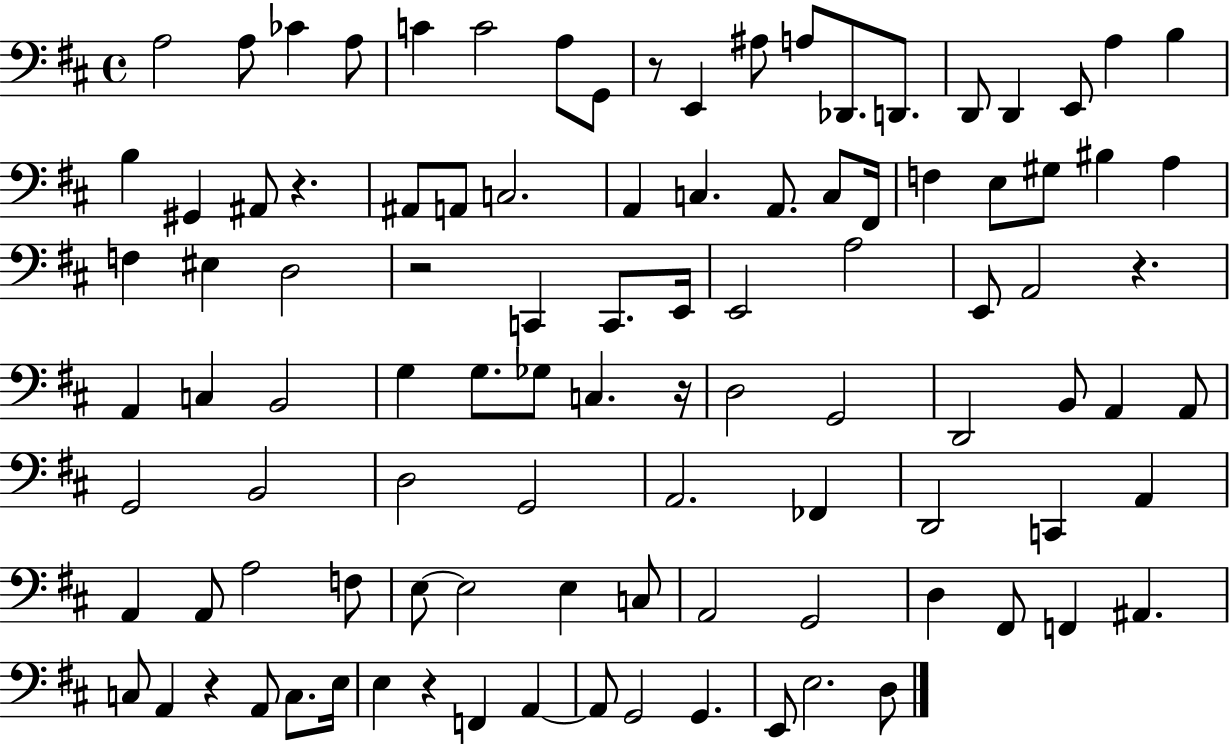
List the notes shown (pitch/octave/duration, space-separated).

A3/h A3/e Cb4/q A3/e C4/q C4/h A3/e G2/e R/e E2/q A#3/e A3/e Db2/e. D2/e. D2/e D2/q E2/e A3/q B3/q B3/q G#2/q A#2/e R/q. A#2/e A2/e C3/h. A2/q C3/q. A2/e. C3/e F#2/s F3/q E3/e G#3/e B#3/q A3/q F3/q E#3/q D3/h R/h C2/q C2/e. E2/s E2/h A3/h E2/e A2/h R/q. A2/q C3/q B2/h G3/q G3/e. Gb3/e C3/q. R/s D3/h G2/h D2/h B2/e A2/q A2/e G2/h B2/h D3/h G2/h A2/h. Fb2/q D2/h C2/q A2/q A2/q A2/e A3/h F3/e E3/e E3/h E3/q C3/e A2/h G2/h D3/q F#2/e F2/q A#2/q. C3/e A2/q R/q A2/e C3/e. E3/s E3/q R/q F2/q A2/q A2/e G2/h G2/q. E2/e E3/h. D3/e